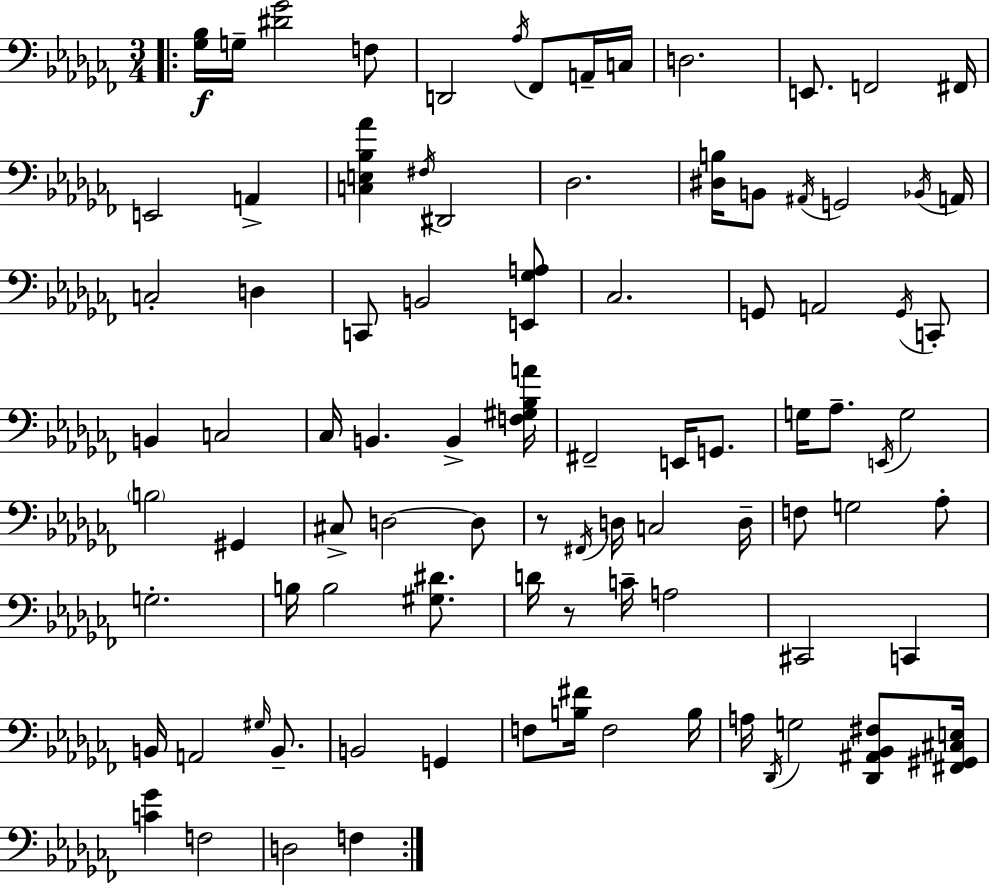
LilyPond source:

{
  \clef bass
  \numericTimeSignature
  \time 3/4
  \key aes \minor
  \repeat volta 2 { \bar ".|:" <ges bes>16\f g16-- <dis' ges'>2 f8 | d,2 \acciaccatura { aes16 } fes,8 a,16-- c16 | d2. | e,8. f,2 fis,16 | \break e,2 a,4-> | <c e bes aes'>4 \acciaccatura { fis16 } dis,2 | des2. | <dis b>16 b,8 \acciaccatura { ais,16 } g,2 \acciaccatura { bes,16 } a,16 | \break c2-. d4 | c,8 b,2 <e, ges a>8 | ces2. | g,8 a,2 \acciaccatura { g,16 } c,8-. | \break b,4 c2 | ces16 b,4. b,4-> <f gis bes a'>16 | fis,2-- e,16 g,8. | g16 aes8.-- \acciaccatura { e,16 } g2 | \break \parenthesize b2 gis,4 | cis8-> d2~ d8 | r8 \acciaccatura { fis,16 } d16 c2 d16-- | f8 g2 aes8-. | \break g2.-. | b16 b2 <gis dis'>8. | d'16 r8 c'16-- a2 | cis,2 c,4 | \break b,16 a,2 \grace { gis16 } b,8.-- | b,2 g,4 | f8 <b fis'>16 f2 b16 | a16 \acciaccatura { des,16 } g2 <des, ais, bes, fis>8 <fis, gis, cis e>16 | \break <c' ges'>4 f2 | d2 f4 | }
}